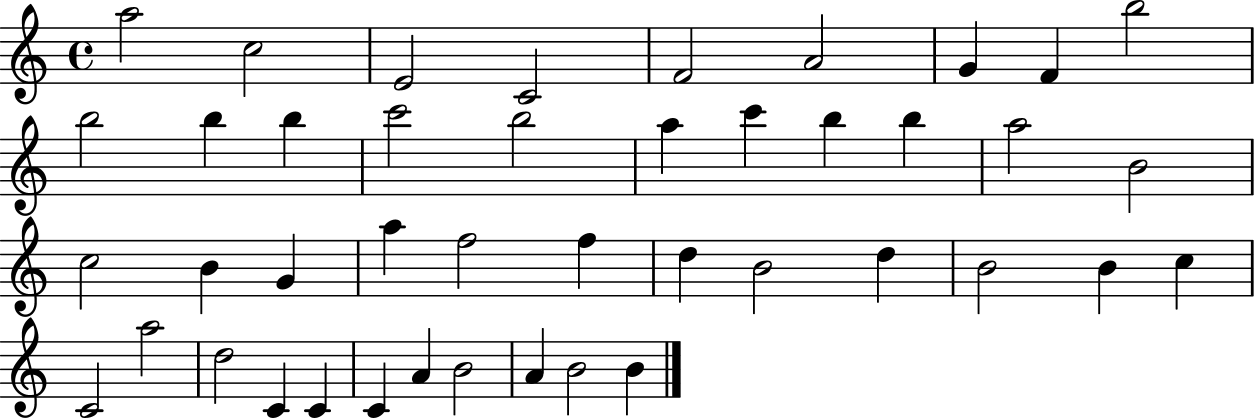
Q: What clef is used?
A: treble